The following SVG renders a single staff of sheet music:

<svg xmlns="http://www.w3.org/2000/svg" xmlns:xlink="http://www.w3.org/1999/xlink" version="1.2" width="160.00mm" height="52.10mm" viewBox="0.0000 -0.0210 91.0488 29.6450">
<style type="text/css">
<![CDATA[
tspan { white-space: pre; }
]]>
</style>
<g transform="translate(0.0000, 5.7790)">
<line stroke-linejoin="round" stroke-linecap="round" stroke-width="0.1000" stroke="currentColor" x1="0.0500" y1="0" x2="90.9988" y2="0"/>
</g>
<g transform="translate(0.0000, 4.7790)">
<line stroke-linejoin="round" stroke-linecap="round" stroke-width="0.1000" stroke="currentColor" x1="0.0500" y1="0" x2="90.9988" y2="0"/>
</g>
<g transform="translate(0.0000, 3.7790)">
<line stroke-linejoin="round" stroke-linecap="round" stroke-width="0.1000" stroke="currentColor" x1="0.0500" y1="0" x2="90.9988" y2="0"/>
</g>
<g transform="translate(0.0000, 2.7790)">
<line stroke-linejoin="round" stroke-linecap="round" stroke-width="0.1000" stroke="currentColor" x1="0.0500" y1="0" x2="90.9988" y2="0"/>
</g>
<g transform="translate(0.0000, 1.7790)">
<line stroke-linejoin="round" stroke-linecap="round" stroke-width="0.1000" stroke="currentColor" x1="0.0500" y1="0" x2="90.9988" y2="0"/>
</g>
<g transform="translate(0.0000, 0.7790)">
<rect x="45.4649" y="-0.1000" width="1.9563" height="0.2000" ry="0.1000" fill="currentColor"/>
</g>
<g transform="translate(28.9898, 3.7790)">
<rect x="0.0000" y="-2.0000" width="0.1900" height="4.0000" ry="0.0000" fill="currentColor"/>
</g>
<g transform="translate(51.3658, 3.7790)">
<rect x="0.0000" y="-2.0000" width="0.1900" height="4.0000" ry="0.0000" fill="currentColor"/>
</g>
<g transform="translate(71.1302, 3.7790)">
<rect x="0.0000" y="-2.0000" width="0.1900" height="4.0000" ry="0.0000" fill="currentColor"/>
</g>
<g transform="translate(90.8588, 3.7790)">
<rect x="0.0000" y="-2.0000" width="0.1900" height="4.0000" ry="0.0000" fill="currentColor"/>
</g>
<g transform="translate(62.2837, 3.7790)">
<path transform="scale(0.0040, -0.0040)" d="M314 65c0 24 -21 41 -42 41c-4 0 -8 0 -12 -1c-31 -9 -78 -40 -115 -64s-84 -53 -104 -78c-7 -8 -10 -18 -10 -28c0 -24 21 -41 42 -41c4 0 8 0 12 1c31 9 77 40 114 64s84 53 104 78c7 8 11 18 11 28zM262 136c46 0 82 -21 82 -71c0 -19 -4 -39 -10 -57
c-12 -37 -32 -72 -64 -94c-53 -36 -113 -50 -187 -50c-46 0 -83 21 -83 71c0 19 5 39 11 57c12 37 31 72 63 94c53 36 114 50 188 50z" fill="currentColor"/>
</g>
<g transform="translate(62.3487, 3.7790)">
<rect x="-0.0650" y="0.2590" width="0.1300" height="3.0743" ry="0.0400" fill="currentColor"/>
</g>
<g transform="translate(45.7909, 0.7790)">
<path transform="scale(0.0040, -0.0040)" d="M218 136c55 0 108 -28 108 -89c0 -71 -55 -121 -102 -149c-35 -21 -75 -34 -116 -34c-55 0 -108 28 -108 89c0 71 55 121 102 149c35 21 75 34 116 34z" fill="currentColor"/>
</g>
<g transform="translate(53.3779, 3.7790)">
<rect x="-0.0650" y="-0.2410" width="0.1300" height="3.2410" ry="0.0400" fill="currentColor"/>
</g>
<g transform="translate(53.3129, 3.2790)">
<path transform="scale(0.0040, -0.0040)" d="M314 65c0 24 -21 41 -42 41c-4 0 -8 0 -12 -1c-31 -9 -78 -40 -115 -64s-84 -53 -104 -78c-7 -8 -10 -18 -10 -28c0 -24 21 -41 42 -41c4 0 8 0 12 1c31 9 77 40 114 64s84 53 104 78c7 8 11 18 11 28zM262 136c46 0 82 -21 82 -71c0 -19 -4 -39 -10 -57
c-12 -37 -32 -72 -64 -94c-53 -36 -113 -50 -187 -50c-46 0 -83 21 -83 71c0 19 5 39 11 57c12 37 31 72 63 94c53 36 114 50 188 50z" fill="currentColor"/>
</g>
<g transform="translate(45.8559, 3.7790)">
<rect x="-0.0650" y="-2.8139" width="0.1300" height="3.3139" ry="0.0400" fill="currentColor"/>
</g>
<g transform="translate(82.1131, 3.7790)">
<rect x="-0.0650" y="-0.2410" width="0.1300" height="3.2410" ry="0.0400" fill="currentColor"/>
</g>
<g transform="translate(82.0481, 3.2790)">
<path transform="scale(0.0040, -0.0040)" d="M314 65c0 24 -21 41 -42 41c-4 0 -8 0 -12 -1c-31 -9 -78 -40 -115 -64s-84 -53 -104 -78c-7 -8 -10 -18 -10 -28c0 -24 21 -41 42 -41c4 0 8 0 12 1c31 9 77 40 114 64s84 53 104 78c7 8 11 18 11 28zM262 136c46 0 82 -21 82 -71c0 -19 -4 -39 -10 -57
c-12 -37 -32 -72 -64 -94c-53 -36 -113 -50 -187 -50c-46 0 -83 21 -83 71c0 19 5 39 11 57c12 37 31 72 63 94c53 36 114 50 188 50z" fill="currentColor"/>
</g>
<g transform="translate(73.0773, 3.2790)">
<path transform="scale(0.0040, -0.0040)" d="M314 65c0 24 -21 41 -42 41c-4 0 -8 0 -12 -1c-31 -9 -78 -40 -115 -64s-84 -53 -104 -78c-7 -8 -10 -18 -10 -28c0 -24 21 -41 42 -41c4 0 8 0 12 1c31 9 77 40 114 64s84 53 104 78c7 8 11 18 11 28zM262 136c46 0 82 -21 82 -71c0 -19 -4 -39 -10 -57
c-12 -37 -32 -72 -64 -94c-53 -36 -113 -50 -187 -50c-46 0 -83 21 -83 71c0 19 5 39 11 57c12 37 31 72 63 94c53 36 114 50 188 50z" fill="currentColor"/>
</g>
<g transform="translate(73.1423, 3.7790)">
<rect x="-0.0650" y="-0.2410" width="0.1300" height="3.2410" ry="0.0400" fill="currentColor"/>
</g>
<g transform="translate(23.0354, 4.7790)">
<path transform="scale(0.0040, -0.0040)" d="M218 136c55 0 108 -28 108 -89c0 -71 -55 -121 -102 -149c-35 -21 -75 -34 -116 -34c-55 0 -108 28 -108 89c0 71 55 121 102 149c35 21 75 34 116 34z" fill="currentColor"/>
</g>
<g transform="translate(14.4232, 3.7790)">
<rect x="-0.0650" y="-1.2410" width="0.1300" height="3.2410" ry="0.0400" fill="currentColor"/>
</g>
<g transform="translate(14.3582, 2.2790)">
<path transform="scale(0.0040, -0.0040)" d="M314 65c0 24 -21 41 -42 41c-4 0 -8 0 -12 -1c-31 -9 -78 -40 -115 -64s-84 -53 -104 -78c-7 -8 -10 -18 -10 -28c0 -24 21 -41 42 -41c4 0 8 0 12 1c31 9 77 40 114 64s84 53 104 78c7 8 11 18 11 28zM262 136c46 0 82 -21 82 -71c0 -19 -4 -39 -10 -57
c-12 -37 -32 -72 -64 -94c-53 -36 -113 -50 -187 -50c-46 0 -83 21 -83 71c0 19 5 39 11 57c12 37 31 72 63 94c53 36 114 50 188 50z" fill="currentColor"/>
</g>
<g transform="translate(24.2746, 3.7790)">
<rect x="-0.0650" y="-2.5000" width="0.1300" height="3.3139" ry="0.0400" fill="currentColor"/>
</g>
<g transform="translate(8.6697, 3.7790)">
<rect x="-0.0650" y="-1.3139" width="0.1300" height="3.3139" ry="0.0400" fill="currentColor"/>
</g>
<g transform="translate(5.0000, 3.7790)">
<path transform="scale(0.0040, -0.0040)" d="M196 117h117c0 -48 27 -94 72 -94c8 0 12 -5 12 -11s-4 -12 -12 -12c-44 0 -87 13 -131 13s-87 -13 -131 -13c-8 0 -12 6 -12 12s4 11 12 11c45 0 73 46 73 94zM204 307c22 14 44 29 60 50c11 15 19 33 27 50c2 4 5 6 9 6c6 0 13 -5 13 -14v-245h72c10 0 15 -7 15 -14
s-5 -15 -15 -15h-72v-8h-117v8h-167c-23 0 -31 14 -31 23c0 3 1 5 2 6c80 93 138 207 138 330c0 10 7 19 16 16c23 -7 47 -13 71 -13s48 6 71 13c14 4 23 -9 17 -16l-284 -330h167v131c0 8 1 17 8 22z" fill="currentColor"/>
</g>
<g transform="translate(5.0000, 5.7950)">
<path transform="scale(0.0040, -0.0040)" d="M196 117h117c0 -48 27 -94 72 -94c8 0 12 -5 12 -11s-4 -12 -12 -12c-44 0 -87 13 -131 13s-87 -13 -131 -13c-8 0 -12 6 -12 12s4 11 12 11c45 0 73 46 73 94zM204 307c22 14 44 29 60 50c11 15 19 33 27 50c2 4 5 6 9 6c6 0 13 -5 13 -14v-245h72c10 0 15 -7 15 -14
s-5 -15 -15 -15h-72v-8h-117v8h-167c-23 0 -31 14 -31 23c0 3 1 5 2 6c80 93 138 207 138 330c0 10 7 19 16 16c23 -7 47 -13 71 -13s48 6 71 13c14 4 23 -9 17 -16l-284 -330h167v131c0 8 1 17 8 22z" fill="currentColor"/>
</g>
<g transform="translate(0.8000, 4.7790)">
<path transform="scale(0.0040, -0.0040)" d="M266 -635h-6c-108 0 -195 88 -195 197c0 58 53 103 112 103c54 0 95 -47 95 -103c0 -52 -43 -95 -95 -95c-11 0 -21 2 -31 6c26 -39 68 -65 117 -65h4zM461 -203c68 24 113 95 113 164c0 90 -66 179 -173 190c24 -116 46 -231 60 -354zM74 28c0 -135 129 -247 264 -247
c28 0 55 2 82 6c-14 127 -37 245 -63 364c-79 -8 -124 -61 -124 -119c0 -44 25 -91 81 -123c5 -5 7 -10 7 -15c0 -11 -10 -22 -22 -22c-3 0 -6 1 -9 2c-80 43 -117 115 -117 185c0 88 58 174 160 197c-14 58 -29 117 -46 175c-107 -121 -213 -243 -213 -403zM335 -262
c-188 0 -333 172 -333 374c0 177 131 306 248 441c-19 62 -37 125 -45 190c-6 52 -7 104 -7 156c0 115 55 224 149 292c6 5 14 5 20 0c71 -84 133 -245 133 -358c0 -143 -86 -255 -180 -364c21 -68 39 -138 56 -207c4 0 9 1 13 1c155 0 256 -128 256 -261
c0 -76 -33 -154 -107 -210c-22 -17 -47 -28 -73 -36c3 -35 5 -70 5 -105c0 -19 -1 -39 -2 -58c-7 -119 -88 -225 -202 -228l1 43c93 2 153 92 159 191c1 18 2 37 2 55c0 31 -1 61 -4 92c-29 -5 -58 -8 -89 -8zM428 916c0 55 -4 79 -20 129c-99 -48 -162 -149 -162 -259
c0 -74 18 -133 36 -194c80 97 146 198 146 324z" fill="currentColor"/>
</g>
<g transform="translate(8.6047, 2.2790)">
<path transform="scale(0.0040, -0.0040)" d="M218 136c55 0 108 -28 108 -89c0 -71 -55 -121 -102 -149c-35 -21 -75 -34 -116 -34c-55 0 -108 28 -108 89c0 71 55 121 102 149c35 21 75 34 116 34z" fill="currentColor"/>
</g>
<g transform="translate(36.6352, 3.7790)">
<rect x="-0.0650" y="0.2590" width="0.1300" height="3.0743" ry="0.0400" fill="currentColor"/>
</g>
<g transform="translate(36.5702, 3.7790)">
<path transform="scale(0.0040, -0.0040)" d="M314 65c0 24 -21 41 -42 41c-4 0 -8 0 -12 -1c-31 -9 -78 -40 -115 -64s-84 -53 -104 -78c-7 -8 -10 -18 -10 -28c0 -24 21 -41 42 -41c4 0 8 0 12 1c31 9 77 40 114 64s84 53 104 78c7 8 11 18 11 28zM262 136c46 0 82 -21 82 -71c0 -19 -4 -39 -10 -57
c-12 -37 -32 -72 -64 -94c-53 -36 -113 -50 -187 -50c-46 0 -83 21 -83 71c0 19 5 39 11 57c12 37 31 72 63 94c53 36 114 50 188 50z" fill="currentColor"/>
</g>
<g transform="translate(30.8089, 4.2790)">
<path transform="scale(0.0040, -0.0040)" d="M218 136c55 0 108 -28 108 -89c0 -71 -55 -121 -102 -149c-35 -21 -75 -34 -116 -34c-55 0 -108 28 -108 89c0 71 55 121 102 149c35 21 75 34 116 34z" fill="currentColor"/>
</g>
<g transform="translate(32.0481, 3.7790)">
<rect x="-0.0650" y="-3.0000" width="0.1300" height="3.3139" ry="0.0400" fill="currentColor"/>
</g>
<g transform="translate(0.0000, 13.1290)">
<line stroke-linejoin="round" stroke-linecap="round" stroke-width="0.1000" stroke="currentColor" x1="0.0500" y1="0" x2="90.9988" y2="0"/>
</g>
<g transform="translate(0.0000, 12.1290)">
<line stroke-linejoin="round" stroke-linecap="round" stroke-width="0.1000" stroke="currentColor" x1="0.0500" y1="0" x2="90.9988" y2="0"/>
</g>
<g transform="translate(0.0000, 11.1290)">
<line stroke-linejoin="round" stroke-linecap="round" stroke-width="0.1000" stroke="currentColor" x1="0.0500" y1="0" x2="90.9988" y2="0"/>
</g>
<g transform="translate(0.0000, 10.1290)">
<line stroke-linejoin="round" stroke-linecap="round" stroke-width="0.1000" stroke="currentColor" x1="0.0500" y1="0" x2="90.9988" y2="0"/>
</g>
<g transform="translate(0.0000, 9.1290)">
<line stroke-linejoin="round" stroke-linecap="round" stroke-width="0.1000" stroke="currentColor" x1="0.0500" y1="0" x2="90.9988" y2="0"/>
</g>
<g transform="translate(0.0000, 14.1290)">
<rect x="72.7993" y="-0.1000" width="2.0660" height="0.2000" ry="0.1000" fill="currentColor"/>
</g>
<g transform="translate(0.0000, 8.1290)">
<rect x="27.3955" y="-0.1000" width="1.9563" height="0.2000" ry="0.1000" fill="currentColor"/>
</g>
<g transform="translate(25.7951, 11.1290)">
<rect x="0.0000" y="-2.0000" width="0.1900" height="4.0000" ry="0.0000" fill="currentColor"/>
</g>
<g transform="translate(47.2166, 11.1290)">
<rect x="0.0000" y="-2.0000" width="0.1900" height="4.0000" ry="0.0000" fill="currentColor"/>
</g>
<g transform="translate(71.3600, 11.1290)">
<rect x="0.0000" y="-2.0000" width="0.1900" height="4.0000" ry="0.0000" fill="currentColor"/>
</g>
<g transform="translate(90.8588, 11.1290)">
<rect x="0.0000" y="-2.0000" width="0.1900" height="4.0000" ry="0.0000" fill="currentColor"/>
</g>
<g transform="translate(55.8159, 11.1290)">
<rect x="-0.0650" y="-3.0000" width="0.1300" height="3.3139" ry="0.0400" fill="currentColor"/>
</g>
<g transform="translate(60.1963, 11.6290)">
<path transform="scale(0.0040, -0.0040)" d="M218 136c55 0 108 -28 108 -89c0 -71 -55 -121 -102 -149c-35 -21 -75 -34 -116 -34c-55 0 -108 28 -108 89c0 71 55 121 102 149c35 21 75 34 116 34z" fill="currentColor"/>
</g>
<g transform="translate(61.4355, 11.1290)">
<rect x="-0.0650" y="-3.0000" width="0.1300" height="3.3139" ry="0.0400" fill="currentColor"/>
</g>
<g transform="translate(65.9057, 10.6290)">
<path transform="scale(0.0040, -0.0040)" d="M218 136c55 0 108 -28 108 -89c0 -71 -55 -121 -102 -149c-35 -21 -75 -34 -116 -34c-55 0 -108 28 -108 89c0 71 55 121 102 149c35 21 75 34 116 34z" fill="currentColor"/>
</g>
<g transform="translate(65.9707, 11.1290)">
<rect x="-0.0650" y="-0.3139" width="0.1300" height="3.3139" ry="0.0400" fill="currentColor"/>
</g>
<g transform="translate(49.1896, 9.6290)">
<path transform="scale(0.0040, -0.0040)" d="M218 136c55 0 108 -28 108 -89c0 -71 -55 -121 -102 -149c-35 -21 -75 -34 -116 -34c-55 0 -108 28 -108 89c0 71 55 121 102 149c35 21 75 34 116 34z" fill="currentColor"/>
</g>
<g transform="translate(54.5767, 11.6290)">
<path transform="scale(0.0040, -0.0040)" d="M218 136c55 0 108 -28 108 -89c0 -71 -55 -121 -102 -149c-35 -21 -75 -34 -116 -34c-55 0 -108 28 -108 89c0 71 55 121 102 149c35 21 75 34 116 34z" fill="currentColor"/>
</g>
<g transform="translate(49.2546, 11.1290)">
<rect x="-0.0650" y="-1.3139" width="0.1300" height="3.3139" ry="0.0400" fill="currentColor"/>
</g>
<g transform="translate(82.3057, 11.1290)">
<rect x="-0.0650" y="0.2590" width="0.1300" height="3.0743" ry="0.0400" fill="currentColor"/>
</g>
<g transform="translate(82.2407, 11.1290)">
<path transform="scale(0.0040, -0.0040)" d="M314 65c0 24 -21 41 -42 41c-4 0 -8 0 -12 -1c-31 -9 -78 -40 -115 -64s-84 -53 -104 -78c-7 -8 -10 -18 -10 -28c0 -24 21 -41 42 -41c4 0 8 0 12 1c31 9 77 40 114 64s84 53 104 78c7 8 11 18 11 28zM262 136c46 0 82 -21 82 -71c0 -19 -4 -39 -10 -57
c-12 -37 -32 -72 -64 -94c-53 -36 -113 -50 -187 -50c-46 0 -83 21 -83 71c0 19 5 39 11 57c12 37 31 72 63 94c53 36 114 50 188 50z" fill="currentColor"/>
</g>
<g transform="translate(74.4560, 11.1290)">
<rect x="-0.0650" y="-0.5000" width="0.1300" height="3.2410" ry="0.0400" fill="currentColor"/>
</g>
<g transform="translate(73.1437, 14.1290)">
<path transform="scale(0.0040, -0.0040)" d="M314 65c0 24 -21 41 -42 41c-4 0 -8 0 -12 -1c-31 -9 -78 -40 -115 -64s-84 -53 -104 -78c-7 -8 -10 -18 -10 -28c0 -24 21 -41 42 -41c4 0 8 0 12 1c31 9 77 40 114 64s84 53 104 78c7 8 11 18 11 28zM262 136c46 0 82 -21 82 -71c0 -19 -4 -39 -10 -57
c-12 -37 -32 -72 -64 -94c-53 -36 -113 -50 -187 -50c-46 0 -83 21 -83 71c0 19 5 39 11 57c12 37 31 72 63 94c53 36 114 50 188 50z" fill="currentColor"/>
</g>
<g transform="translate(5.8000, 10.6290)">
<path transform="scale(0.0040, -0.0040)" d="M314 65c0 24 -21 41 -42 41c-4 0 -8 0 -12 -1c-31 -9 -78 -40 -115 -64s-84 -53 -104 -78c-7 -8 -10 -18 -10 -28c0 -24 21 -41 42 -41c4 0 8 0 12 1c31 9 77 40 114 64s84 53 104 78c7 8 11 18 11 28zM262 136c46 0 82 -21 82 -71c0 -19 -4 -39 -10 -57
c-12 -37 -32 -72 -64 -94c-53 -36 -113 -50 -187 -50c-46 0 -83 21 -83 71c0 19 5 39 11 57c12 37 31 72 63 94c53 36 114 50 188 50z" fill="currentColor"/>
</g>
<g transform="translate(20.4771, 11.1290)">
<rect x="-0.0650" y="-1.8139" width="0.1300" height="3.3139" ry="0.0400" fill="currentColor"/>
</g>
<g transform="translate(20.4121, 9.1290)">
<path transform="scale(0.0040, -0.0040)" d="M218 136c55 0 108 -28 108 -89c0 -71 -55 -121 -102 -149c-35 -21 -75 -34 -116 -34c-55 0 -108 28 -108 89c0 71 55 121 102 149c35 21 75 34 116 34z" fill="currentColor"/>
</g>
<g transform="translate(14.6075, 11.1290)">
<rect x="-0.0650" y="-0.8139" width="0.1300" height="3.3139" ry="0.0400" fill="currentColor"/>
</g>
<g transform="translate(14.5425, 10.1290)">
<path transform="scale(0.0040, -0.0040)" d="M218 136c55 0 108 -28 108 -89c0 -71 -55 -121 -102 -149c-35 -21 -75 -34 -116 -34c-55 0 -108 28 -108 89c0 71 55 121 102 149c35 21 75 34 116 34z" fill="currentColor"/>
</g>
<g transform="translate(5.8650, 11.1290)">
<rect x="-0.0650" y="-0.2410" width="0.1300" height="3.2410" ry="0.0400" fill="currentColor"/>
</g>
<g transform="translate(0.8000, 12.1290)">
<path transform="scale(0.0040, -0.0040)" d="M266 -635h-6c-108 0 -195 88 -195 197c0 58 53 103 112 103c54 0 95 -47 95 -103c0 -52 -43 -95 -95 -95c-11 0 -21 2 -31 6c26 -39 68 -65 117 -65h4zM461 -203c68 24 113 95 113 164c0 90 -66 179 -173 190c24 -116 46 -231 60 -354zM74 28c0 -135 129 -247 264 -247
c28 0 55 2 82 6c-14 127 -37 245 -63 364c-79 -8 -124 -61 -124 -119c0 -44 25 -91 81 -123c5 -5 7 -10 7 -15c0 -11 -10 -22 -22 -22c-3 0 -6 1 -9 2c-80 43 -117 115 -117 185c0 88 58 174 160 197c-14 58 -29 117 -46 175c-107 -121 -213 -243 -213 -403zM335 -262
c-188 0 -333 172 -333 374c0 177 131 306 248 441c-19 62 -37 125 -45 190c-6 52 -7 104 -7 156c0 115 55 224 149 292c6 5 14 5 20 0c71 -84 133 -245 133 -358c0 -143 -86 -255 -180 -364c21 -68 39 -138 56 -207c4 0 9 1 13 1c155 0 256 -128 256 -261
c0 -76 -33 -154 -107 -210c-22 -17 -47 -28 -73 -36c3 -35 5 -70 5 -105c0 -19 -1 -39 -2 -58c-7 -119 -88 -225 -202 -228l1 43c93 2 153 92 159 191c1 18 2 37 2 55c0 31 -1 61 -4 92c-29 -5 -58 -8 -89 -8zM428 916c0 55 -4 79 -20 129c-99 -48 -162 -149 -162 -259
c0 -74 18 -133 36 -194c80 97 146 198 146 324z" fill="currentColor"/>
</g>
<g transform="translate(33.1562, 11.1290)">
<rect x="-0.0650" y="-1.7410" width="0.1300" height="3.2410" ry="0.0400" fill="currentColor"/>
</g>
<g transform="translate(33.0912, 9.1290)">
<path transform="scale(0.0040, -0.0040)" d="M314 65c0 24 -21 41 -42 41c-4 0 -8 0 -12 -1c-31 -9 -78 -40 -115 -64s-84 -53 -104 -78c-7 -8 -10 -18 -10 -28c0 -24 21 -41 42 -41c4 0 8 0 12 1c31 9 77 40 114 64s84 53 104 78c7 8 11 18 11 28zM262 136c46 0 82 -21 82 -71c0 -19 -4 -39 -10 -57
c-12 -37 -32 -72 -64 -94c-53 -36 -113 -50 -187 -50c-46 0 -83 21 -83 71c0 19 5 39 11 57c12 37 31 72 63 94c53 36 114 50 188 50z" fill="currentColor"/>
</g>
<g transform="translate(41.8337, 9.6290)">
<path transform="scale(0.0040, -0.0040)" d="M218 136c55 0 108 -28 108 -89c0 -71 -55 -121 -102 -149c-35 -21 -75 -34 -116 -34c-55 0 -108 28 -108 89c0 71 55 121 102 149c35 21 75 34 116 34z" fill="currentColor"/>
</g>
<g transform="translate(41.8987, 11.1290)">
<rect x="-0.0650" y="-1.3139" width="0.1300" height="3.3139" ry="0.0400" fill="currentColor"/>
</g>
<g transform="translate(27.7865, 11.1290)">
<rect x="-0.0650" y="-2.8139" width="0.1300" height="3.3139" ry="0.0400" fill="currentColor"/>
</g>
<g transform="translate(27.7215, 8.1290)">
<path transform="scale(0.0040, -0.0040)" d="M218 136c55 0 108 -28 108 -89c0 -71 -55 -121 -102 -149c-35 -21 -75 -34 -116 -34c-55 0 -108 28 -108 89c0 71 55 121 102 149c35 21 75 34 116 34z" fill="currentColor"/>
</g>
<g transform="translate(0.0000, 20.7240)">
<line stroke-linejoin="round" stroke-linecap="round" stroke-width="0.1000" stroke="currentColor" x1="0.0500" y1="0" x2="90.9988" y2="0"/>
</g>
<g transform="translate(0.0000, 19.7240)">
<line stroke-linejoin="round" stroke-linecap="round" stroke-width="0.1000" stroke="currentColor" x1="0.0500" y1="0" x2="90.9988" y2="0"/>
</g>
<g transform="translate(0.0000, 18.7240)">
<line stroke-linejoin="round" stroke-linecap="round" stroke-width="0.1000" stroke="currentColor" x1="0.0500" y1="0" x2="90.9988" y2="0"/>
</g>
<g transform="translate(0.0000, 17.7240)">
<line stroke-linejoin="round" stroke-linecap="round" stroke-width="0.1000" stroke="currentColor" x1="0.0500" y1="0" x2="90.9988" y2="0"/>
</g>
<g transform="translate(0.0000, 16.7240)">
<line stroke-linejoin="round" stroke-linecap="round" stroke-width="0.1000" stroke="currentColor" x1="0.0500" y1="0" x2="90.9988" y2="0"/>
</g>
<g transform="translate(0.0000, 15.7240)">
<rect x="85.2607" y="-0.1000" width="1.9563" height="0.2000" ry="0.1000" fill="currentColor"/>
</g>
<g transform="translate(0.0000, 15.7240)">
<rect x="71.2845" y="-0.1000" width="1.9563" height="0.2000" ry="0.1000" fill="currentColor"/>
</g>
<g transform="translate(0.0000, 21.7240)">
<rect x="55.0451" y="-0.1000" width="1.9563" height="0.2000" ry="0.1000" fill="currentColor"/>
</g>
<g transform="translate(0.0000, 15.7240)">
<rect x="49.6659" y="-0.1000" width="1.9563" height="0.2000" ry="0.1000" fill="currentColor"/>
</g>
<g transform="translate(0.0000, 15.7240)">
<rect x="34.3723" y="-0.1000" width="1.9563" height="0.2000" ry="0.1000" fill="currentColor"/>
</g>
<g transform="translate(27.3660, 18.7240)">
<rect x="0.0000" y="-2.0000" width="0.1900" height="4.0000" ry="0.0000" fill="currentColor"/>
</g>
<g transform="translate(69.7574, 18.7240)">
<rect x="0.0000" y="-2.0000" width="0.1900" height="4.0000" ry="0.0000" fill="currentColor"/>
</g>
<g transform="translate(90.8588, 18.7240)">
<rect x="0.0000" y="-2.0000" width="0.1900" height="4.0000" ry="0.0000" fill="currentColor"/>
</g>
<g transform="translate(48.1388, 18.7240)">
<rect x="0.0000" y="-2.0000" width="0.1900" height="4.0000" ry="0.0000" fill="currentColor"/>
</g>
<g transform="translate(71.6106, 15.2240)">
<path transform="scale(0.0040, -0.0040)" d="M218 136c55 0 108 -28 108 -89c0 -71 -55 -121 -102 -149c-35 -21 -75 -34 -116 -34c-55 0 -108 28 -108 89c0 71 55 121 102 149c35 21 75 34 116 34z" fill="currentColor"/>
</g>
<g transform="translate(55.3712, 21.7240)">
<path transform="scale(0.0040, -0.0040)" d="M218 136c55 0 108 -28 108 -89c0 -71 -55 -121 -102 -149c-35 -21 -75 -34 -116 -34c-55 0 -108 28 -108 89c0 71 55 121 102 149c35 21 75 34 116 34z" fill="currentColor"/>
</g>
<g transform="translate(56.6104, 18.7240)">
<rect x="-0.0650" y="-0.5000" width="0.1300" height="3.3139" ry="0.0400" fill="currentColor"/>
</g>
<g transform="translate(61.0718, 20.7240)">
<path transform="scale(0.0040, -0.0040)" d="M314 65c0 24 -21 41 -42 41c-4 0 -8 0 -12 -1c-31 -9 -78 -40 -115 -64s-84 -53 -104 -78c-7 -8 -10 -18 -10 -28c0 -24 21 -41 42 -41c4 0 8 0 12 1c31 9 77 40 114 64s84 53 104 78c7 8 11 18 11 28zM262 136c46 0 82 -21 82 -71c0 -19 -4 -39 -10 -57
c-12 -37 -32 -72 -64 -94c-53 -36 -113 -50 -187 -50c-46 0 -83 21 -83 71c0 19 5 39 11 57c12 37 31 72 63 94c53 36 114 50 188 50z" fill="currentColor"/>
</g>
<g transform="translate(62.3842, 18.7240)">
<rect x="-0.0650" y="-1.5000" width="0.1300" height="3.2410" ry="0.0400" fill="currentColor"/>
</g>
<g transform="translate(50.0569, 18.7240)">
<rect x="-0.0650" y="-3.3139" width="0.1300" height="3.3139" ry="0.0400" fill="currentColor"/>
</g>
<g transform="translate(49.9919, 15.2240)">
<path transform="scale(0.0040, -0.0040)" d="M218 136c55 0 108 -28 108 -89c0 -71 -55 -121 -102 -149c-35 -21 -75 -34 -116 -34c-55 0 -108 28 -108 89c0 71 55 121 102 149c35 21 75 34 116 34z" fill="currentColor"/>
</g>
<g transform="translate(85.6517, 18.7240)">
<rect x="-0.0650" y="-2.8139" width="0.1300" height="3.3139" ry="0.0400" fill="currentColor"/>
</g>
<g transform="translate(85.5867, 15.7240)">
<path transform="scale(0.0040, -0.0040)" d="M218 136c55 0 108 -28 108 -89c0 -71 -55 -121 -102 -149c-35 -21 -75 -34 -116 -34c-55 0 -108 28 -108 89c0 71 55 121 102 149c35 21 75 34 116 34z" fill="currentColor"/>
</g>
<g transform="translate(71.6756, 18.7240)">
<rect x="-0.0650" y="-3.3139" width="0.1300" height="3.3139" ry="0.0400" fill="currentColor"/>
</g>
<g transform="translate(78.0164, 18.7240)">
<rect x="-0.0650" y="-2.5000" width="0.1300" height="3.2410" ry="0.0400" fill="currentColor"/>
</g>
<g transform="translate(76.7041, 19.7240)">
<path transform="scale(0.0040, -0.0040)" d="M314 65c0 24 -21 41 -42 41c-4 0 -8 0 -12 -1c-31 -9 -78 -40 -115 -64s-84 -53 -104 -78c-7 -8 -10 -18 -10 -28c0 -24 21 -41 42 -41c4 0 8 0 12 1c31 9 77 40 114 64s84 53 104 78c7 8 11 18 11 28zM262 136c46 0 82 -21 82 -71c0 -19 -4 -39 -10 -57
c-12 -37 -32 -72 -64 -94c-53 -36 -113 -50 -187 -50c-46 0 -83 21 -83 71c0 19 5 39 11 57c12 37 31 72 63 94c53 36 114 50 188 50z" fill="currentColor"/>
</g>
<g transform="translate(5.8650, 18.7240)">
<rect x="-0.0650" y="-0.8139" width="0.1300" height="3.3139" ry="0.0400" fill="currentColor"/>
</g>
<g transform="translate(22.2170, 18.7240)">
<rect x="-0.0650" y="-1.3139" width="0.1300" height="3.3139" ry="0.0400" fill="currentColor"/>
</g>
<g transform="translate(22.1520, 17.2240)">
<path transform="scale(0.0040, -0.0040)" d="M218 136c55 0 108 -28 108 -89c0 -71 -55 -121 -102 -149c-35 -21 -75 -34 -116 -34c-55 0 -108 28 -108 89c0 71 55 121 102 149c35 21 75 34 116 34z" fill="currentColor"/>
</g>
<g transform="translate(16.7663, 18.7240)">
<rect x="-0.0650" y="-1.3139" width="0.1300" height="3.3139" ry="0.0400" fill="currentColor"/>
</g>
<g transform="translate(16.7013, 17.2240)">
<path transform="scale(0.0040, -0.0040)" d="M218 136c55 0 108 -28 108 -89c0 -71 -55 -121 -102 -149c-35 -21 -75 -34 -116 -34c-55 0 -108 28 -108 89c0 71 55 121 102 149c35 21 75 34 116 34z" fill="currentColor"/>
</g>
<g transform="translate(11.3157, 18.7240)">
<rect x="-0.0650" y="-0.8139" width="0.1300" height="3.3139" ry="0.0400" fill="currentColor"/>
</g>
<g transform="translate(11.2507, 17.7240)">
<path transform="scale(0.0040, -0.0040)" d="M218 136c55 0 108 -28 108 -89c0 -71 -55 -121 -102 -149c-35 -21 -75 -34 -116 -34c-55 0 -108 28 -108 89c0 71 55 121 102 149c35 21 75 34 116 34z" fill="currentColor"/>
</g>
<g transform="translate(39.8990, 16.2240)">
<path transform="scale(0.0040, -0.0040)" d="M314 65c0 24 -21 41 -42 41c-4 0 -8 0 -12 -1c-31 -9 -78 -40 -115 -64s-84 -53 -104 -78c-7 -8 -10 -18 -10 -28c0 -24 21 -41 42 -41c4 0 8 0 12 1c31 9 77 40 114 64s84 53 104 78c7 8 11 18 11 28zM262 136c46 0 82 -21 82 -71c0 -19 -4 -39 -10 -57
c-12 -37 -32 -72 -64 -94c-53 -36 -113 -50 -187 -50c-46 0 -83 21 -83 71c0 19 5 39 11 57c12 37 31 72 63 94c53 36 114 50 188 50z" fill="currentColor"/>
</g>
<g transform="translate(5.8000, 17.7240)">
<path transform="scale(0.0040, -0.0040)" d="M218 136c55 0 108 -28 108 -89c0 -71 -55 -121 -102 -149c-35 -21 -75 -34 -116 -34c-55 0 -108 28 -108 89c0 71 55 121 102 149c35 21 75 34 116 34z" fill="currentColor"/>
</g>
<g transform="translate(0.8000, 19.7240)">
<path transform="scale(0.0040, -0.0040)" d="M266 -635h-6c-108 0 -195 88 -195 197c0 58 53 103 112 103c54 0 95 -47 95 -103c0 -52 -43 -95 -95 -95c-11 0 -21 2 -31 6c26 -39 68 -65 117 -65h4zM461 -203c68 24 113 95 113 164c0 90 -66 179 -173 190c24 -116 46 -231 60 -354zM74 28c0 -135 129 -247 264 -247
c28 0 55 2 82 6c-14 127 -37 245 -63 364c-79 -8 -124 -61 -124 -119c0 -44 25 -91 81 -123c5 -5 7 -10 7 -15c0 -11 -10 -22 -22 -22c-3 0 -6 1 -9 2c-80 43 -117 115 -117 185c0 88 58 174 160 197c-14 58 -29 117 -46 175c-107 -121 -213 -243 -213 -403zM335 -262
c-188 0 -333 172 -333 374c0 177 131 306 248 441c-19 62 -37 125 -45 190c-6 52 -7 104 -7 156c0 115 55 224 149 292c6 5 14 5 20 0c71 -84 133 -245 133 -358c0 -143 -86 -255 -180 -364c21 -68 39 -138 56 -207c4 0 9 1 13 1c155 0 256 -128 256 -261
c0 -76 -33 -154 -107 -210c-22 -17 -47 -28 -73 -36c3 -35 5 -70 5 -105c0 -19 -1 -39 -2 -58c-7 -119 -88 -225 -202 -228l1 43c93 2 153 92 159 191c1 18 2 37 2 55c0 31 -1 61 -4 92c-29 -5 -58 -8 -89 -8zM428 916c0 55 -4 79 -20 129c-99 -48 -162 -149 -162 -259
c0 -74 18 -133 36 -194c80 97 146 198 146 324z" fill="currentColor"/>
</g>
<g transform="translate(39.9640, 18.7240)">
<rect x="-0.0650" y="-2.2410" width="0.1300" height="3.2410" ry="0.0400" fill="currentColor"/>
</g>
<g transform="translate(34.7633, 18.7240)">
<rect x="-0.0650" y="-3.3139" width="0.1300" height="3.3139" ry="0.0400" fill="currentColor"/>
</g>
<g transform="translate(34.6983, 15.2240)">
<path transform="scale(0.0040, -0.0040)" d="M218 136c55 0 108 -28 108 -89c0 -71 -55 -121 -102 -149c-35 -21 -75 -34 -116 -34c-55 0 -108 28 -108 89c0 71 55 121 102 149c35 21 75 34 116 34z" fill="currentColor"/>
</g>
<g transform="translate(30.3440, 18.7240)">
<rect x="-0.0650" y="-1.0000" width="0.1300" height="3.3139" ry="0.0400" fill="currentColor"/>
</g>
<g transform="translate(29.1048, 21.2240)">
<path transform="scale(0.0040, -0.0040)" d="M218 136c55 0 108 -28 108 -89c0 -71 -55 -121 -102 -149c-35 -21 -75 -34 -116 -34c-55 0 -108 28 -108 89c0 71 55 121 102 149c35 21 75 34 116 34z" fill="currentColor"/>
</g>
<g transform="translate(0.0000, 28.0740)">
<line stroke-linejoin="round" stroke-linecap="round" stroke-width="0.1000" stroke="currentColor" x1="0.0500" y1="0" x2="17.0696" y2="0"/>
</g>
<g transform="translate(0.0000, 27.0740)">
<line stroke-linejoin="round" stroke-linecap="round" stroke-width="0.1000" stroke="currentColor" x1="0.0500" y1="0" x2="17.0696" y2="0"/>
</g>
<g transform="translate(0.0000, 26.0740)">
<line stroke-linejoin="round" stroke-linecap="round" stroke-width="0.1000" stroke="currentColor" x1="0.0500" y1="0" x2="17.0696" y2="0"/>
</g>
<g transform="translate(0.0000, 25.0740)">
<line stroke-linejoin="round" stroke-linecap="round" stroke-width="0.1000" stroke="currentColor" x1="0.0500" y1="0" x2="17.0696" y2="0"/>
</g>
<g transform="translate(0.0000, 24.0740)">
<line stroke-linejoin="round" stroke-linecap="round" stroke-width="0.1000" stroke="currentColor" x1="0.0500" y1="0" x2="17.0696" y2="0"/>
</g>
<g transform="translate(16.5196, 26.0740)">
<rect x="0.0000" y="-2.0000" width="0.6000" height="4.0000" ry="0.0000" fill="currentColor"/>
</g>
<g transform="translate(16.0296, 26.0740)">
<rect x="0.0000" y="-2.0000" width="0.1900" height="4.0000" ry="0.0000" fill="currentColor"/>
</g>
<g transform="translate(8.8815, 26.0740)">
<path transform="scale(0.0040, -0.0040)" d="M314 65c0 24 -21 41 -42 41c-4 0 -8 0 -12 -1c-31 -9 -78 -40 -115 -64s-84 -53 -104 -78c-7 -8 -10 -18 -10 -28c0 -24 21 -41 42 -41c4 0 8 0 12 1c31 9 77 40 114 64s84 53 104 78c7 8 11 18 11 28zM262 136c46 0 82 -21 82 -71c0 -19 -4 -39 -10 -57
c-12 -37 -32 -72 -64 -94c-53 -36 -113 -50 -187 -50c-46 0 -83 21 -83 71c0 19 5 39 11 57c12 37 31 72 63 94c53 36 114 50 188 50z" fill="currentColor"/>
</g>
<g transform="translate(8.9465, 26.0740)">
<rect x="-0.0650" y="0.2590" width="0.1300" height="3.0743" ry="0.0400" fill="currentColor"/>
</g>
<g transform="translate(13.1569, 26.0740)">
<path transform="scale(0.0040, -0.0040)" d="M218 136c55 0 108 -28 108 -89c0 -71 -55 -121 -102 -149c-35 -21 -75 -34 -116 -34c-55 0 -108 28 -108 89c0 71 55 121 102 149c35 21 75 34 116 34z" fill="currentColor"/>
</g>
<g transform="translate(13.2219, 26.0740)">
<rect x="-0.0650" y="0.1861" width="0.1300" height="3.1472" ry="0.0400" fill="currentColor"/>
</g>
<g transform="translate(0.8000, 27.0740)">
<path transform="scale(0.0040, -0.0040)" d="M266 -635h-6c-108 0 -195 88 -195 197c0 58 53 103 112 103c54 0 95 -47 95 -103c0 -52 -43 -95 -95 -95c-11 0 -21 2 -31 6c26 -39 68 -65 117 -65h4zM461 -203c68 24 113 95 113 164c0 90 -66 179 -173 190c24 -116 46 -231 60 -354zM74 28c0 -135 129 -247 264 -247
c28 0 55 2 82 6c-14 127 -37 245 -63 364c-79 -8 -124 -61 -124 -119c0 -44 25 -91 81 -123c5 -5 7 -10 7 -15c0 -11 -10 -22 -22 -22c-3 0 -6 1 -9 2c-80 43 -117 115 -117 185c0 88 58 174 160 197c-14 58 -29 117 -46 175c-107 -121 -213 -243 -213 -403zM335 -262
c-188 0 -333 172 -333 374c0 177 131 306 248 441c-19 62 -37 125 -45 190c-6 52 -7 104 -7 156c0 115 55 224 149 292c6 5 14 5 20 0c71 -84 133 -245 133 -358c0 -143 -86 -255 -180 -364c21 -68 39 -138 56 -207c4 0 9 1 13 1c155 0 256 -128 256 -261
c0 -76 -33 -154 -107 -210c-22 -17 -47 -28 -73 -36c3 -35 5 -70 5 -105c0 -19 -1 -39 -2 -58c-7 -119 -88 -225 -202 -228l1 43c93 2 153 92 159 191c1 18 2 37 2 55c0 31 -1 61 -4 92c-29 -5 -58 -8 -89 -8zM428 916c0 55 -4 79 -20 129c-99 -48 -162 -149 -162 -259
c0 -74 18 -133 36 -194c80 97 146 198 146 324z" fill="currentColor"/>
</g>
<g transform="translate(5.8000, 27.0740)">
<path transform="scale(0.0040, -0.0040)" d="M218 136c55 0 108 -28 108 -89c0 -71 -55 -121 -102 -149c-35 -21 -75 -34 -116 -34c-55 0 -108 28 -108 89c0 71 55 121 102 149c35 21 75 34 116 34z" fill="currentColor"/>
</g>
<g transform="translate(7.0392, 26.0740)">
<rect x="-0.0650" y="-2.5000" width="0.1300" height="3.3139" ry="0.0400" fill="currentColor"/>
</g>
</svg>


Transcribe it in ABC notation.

X:1
T:
M:4/4
L:1/8
K:C
e2 e4 G2 | A2 B4 a2 | c4 B4 | c4 c4 |
c4 d2 f2 | a2 f4 e2 | e2 A2 A2 c2 | C4 B4 |
d2 d2 e2 e2 | D2 b2 g4 | b2 C2 E4 | b2 G4 a2 |
G2 B4 B2 |]